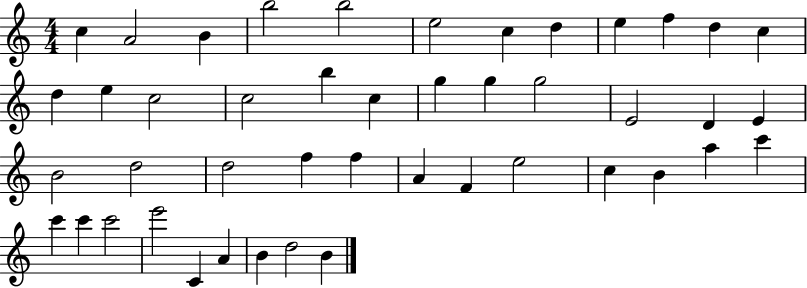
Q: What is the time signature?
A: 4/4